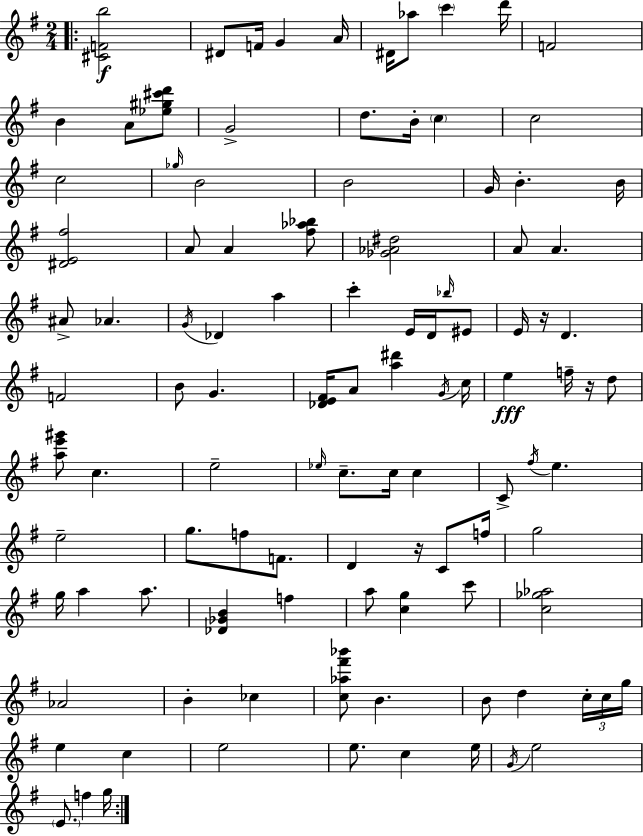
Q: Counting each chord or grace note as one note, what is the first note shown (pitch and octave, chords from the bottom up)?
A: [C#4,F4,B5]